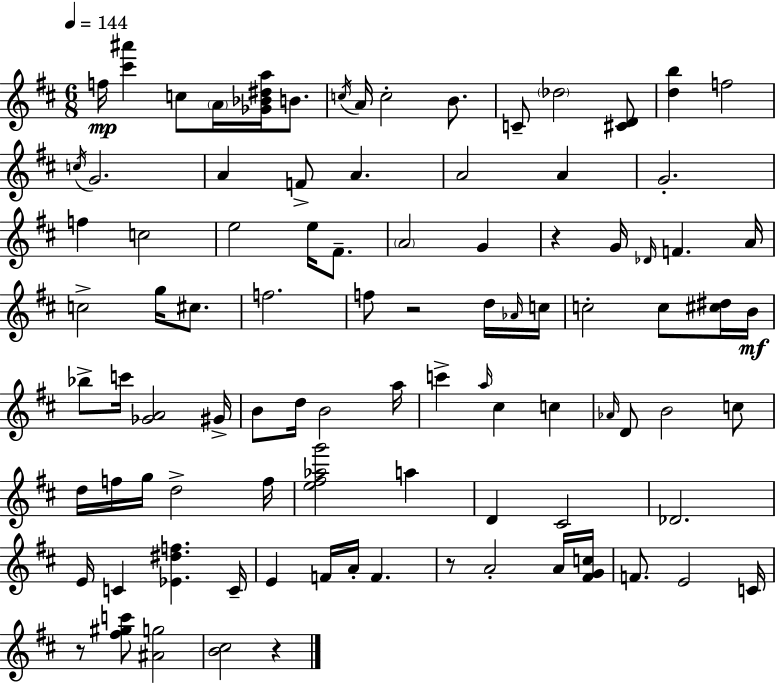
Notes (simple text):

F5/s [C#6,A#6]/q C5/e A4/s [Gb4,Bb4,D#5,A5]/s B4/e. {C5/s} A4/s C5/h B4/e. C4/e Db5/h [C#4,D4]/e [D5,B5]/q F5/h {C5/s} G4/h. A4/q F4/e A4/q. A4/h A4/q G4/h. F5/q C5/h E5/h E5/s F#4/e. A4/h G4/q R/q G4/s {Db4/s} F4/q. A4/s C5/h G5/s C#5/e. F5/h. F5/e R/h D5/s {Ab4/s} C5/s C5/h C5/e [C#5,D#5]/s B4/s Bb5/e C6/s [Gb4,A4]/h G#4/s B4/e D5/s B4/h A5/s C6/q {A5/s} C#5/q C5/q {Ab4/s} D4/e B4/h C5/e D5/s F5/s G5/s D5/h F5/s [E5,F#5,Ab5,G6]/h A5/q D4/q C#4/h Db4/h. E4/s C4/q [Eb4,D#5,F5]/q. C4/s E4/q F4/s A4/s F4/q. R/e A4/h A4/s [F#4,G4,C5]/s F4/e. E4/h C4/s R/e [F#5,G#5,C6]/e [A#4,G5]/h [B4,C#5]/h R/q